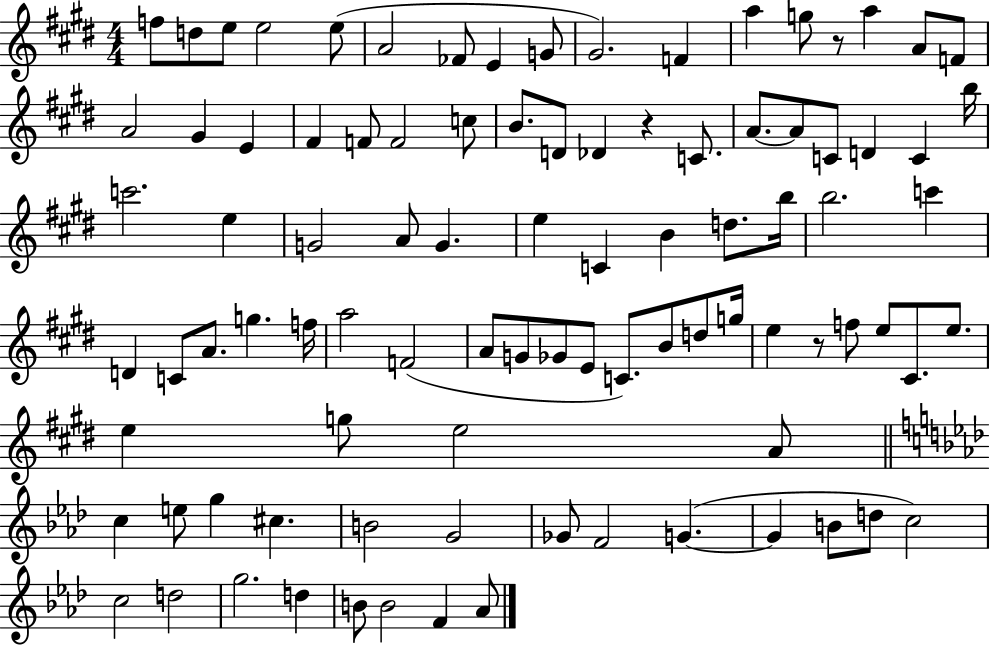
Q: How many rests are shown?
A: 3